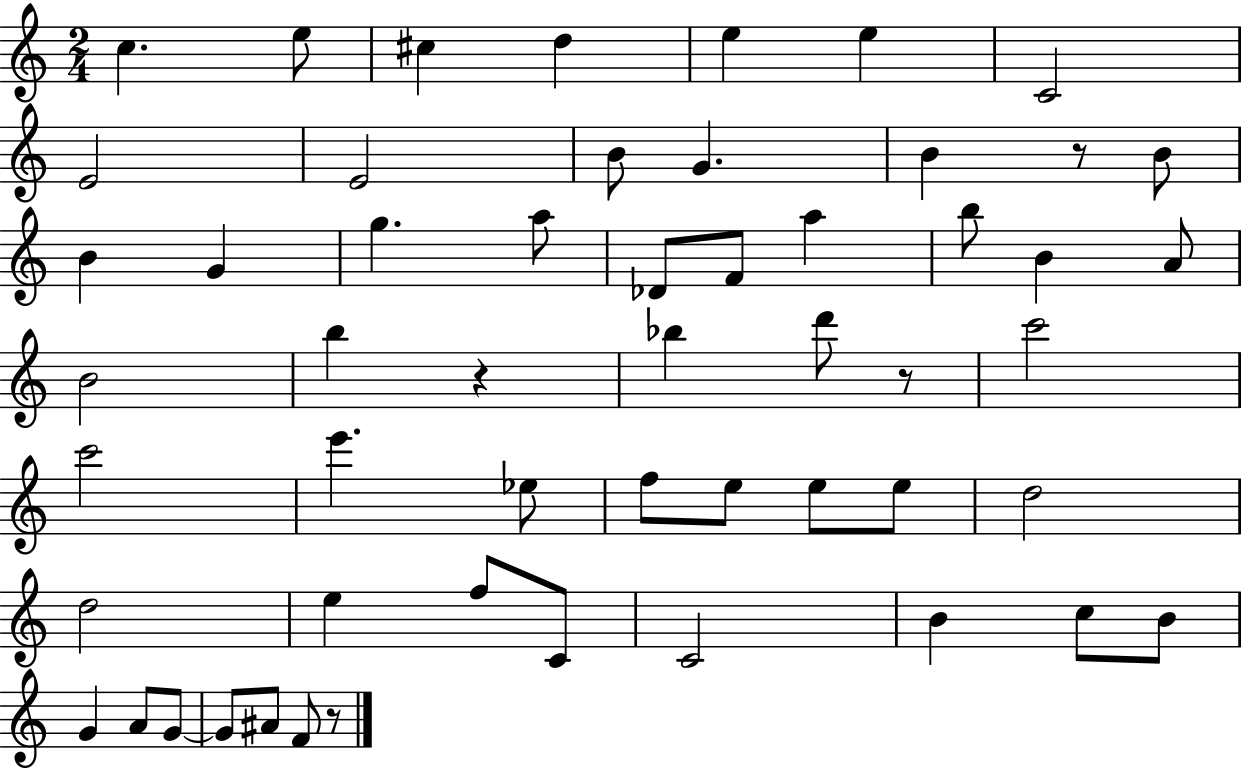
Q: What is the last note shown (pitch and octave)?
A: F4